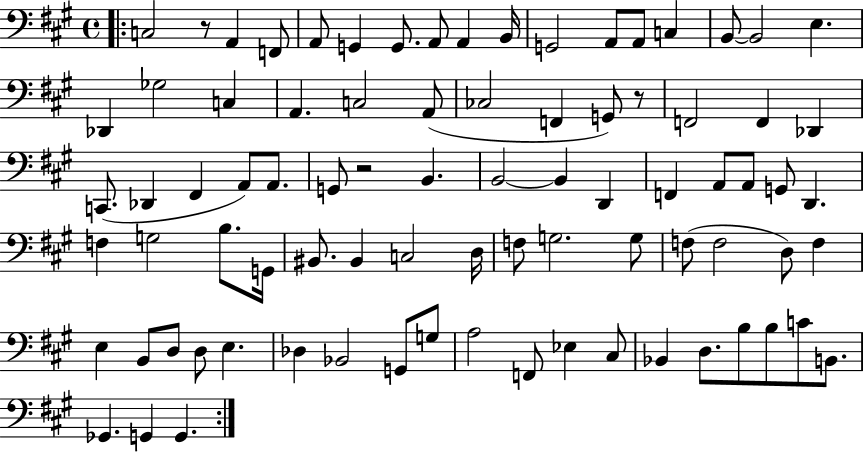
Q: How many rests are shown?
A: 3